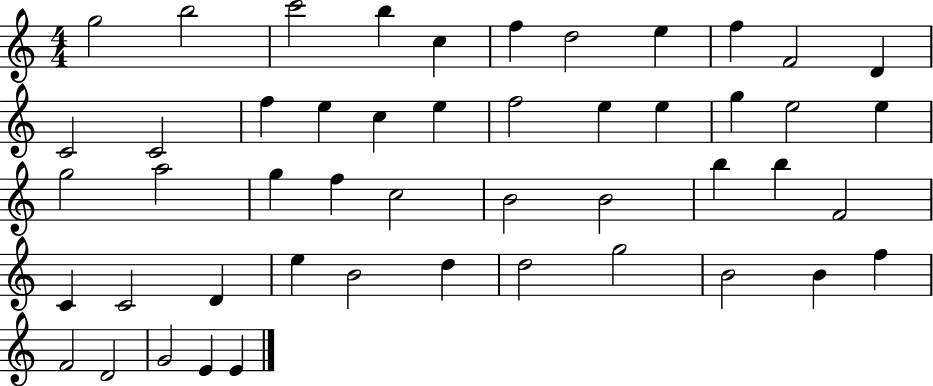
{
  \clef treble
  \numericTimeSignature
  \time 4/4
  \key c \major
  g''2 b''2 | c'''2 b''4 c''4 | f''4 d''2 e''4 | f''4 f'2 d'4 | \break c'2 c'2 | f''4 e''4 c''4 e''4 | f''2 e''4 e''4 | g''4 e''2 e''4 | \break g''2 a''2 | g''4 f''4 c''2 | b'2 b'2 | b''4 b''4 f'2 | \break c'4 c'2 d'4 | e''4 b'2 d''4 | d''2 g''2 | b'2 b'4 f''4 | \break f'2 d'2 | g'2 e'4 e'4 | \bar "|."
}